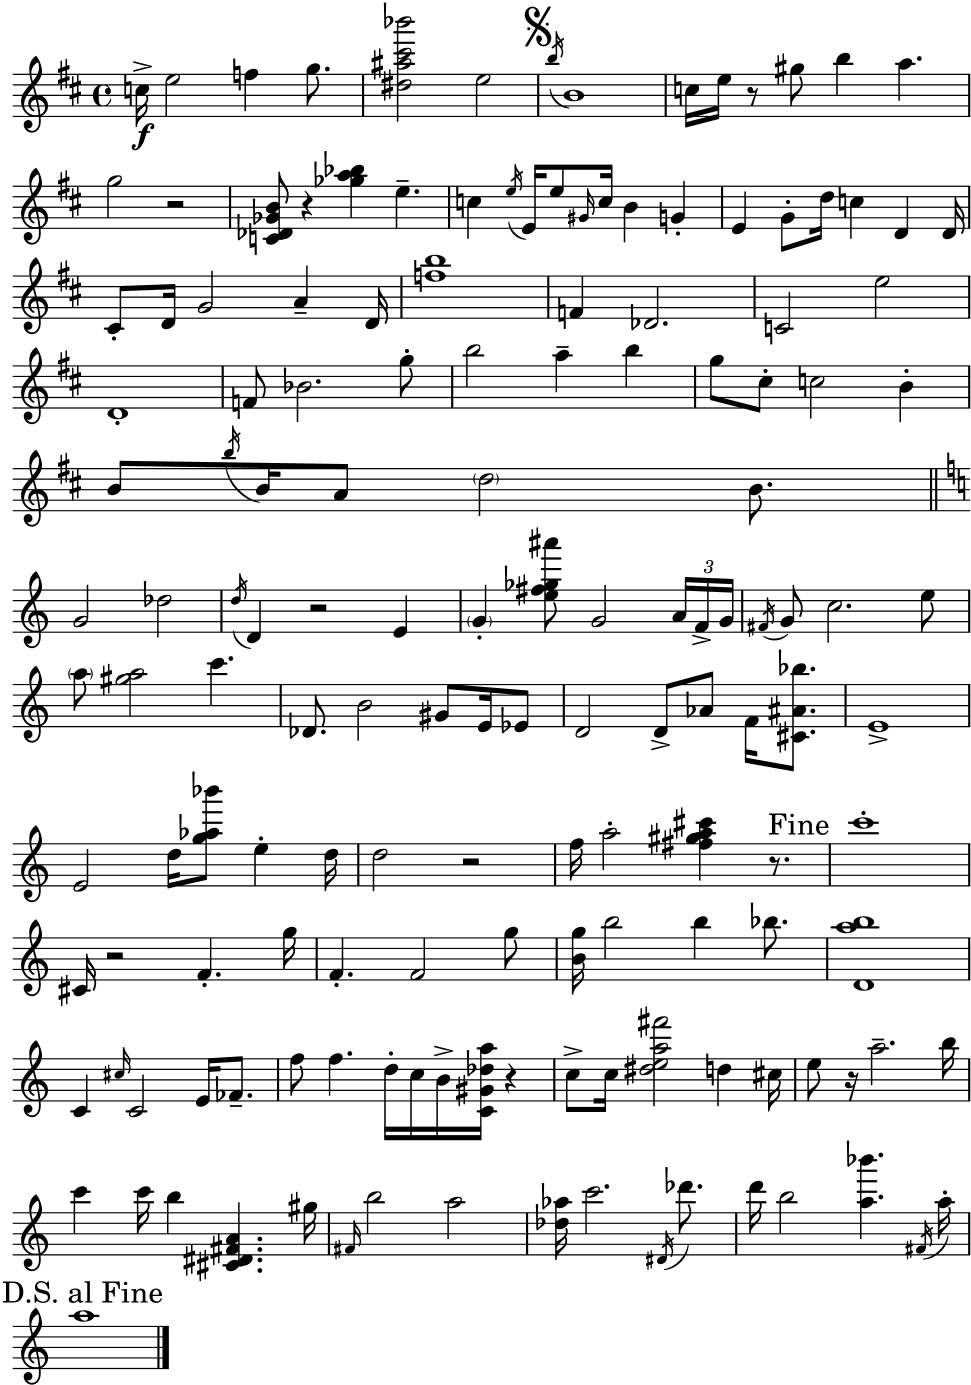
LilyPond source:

{
  \clef treble
  \time 4/4
  \defaultTimeSignature
  \key d \major
  c''16->\f e''2 f''4 g''8. | <dis'' ais'' cis''' bes'''>2 e''2 | \mark \markup { \musicglyph "scripts.segno" } \acciaccatura { b''16 } b'1 | c''16 e''16 r8 gis''8 b''4 a''4. | \break g''2 r2 | <c' des' ges' b'>8 r4 <ges'' a'' bes''>4 e''4.-- | c''4 \acciaccatura { e''16 } e'16 e''8 \grace { gis'16 } c''16 b'4 g'4-. | e'4 g'8-. d''16 c''4 d'4 d'16 | \break cis'8-. d'16 g'2 a'4-- d'16 | <f'' b''>1 | f'4 des'2. | c'2 e''2 | \break d'1-. | f'8 bes'2. g''8-. | b''2 a''4-- b''4 | g''8 cis''8-. c''2 b'4-. | \break b'8 \acciaccatura { b''16 } b'16 a'8 \parenthesize d''2 b'8. | \bar "||" \break \key a \minor g'2 des''2 | \acciaccatura { d''16 } d'4 r2 e'4 | \parenthesize g'4-. <e'' fis'' ges'' ais'''>8 g'2 \tuplet 3/2 { a'16 f'16-> g'16 } | \acciaccatura { fis'16 } g'8 c''2. e''8 | \break \parenthesize a''8 <gis'' a''>2 c'''4. | des'8. b'2 gis'8 e'16 ees'8 | d'2 d'8-> aes'8 f'16 <cis' ais' bes''>8. | e'1-> | \break e'2 d''16 <g'' aes'' bes'''>8 e''4-. d''16 | d''2 r2 | f''16 a''2-. <fis'' gis'' a'' cis'''>4 r8. | \once \override Score.RehearsalMark.break-visibility = #begin-of-line-invisible \once \override Score.RehearsalMark.self-alignment-X = #RIGHT \mark "Fine" c'''1-. | \break cis'16 r2 f'4.-. g''16 | f'4.-. f'2 g''8 | <b' g''>16 b''2 b''4 bes''8. | <d' a'' b''>1 | \break c'4 \grace { cis''16 } c'2 e'16 fes'8.-- | f''8 f''4. d''16-. c''16 b'16-> <c' gis' des'' a''>16 r4 | c''8-> c''16 <dis'' e'' a'' fis'''>2 d''4 cis''16 | e''8 r16 a''2.-- b''16 | \break c'''4 c'''16 b''4 <cis' dis' fis' a'>4. gis''16 | \grace { fis'16 } b''2 a''2 | <des'' aes''>16 c'''2. \acciaccatura { dis'16 } des'''8. | d'''16 b''2 <a'' bes'''>4. \acciaccatura { fis'16 } a''16-. | \break a''1 | \once \override Score.RehearsalMark.break-visibility = #begin-of-line-invisible \once \override Score.RehearsalMark.self-alignment-X = #RIGHT \mark "D.S. al Fine" \bar "|."
}